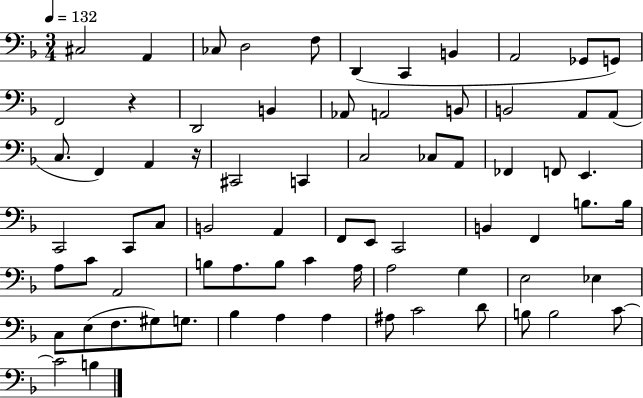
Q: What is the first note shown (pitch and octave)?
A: C#3